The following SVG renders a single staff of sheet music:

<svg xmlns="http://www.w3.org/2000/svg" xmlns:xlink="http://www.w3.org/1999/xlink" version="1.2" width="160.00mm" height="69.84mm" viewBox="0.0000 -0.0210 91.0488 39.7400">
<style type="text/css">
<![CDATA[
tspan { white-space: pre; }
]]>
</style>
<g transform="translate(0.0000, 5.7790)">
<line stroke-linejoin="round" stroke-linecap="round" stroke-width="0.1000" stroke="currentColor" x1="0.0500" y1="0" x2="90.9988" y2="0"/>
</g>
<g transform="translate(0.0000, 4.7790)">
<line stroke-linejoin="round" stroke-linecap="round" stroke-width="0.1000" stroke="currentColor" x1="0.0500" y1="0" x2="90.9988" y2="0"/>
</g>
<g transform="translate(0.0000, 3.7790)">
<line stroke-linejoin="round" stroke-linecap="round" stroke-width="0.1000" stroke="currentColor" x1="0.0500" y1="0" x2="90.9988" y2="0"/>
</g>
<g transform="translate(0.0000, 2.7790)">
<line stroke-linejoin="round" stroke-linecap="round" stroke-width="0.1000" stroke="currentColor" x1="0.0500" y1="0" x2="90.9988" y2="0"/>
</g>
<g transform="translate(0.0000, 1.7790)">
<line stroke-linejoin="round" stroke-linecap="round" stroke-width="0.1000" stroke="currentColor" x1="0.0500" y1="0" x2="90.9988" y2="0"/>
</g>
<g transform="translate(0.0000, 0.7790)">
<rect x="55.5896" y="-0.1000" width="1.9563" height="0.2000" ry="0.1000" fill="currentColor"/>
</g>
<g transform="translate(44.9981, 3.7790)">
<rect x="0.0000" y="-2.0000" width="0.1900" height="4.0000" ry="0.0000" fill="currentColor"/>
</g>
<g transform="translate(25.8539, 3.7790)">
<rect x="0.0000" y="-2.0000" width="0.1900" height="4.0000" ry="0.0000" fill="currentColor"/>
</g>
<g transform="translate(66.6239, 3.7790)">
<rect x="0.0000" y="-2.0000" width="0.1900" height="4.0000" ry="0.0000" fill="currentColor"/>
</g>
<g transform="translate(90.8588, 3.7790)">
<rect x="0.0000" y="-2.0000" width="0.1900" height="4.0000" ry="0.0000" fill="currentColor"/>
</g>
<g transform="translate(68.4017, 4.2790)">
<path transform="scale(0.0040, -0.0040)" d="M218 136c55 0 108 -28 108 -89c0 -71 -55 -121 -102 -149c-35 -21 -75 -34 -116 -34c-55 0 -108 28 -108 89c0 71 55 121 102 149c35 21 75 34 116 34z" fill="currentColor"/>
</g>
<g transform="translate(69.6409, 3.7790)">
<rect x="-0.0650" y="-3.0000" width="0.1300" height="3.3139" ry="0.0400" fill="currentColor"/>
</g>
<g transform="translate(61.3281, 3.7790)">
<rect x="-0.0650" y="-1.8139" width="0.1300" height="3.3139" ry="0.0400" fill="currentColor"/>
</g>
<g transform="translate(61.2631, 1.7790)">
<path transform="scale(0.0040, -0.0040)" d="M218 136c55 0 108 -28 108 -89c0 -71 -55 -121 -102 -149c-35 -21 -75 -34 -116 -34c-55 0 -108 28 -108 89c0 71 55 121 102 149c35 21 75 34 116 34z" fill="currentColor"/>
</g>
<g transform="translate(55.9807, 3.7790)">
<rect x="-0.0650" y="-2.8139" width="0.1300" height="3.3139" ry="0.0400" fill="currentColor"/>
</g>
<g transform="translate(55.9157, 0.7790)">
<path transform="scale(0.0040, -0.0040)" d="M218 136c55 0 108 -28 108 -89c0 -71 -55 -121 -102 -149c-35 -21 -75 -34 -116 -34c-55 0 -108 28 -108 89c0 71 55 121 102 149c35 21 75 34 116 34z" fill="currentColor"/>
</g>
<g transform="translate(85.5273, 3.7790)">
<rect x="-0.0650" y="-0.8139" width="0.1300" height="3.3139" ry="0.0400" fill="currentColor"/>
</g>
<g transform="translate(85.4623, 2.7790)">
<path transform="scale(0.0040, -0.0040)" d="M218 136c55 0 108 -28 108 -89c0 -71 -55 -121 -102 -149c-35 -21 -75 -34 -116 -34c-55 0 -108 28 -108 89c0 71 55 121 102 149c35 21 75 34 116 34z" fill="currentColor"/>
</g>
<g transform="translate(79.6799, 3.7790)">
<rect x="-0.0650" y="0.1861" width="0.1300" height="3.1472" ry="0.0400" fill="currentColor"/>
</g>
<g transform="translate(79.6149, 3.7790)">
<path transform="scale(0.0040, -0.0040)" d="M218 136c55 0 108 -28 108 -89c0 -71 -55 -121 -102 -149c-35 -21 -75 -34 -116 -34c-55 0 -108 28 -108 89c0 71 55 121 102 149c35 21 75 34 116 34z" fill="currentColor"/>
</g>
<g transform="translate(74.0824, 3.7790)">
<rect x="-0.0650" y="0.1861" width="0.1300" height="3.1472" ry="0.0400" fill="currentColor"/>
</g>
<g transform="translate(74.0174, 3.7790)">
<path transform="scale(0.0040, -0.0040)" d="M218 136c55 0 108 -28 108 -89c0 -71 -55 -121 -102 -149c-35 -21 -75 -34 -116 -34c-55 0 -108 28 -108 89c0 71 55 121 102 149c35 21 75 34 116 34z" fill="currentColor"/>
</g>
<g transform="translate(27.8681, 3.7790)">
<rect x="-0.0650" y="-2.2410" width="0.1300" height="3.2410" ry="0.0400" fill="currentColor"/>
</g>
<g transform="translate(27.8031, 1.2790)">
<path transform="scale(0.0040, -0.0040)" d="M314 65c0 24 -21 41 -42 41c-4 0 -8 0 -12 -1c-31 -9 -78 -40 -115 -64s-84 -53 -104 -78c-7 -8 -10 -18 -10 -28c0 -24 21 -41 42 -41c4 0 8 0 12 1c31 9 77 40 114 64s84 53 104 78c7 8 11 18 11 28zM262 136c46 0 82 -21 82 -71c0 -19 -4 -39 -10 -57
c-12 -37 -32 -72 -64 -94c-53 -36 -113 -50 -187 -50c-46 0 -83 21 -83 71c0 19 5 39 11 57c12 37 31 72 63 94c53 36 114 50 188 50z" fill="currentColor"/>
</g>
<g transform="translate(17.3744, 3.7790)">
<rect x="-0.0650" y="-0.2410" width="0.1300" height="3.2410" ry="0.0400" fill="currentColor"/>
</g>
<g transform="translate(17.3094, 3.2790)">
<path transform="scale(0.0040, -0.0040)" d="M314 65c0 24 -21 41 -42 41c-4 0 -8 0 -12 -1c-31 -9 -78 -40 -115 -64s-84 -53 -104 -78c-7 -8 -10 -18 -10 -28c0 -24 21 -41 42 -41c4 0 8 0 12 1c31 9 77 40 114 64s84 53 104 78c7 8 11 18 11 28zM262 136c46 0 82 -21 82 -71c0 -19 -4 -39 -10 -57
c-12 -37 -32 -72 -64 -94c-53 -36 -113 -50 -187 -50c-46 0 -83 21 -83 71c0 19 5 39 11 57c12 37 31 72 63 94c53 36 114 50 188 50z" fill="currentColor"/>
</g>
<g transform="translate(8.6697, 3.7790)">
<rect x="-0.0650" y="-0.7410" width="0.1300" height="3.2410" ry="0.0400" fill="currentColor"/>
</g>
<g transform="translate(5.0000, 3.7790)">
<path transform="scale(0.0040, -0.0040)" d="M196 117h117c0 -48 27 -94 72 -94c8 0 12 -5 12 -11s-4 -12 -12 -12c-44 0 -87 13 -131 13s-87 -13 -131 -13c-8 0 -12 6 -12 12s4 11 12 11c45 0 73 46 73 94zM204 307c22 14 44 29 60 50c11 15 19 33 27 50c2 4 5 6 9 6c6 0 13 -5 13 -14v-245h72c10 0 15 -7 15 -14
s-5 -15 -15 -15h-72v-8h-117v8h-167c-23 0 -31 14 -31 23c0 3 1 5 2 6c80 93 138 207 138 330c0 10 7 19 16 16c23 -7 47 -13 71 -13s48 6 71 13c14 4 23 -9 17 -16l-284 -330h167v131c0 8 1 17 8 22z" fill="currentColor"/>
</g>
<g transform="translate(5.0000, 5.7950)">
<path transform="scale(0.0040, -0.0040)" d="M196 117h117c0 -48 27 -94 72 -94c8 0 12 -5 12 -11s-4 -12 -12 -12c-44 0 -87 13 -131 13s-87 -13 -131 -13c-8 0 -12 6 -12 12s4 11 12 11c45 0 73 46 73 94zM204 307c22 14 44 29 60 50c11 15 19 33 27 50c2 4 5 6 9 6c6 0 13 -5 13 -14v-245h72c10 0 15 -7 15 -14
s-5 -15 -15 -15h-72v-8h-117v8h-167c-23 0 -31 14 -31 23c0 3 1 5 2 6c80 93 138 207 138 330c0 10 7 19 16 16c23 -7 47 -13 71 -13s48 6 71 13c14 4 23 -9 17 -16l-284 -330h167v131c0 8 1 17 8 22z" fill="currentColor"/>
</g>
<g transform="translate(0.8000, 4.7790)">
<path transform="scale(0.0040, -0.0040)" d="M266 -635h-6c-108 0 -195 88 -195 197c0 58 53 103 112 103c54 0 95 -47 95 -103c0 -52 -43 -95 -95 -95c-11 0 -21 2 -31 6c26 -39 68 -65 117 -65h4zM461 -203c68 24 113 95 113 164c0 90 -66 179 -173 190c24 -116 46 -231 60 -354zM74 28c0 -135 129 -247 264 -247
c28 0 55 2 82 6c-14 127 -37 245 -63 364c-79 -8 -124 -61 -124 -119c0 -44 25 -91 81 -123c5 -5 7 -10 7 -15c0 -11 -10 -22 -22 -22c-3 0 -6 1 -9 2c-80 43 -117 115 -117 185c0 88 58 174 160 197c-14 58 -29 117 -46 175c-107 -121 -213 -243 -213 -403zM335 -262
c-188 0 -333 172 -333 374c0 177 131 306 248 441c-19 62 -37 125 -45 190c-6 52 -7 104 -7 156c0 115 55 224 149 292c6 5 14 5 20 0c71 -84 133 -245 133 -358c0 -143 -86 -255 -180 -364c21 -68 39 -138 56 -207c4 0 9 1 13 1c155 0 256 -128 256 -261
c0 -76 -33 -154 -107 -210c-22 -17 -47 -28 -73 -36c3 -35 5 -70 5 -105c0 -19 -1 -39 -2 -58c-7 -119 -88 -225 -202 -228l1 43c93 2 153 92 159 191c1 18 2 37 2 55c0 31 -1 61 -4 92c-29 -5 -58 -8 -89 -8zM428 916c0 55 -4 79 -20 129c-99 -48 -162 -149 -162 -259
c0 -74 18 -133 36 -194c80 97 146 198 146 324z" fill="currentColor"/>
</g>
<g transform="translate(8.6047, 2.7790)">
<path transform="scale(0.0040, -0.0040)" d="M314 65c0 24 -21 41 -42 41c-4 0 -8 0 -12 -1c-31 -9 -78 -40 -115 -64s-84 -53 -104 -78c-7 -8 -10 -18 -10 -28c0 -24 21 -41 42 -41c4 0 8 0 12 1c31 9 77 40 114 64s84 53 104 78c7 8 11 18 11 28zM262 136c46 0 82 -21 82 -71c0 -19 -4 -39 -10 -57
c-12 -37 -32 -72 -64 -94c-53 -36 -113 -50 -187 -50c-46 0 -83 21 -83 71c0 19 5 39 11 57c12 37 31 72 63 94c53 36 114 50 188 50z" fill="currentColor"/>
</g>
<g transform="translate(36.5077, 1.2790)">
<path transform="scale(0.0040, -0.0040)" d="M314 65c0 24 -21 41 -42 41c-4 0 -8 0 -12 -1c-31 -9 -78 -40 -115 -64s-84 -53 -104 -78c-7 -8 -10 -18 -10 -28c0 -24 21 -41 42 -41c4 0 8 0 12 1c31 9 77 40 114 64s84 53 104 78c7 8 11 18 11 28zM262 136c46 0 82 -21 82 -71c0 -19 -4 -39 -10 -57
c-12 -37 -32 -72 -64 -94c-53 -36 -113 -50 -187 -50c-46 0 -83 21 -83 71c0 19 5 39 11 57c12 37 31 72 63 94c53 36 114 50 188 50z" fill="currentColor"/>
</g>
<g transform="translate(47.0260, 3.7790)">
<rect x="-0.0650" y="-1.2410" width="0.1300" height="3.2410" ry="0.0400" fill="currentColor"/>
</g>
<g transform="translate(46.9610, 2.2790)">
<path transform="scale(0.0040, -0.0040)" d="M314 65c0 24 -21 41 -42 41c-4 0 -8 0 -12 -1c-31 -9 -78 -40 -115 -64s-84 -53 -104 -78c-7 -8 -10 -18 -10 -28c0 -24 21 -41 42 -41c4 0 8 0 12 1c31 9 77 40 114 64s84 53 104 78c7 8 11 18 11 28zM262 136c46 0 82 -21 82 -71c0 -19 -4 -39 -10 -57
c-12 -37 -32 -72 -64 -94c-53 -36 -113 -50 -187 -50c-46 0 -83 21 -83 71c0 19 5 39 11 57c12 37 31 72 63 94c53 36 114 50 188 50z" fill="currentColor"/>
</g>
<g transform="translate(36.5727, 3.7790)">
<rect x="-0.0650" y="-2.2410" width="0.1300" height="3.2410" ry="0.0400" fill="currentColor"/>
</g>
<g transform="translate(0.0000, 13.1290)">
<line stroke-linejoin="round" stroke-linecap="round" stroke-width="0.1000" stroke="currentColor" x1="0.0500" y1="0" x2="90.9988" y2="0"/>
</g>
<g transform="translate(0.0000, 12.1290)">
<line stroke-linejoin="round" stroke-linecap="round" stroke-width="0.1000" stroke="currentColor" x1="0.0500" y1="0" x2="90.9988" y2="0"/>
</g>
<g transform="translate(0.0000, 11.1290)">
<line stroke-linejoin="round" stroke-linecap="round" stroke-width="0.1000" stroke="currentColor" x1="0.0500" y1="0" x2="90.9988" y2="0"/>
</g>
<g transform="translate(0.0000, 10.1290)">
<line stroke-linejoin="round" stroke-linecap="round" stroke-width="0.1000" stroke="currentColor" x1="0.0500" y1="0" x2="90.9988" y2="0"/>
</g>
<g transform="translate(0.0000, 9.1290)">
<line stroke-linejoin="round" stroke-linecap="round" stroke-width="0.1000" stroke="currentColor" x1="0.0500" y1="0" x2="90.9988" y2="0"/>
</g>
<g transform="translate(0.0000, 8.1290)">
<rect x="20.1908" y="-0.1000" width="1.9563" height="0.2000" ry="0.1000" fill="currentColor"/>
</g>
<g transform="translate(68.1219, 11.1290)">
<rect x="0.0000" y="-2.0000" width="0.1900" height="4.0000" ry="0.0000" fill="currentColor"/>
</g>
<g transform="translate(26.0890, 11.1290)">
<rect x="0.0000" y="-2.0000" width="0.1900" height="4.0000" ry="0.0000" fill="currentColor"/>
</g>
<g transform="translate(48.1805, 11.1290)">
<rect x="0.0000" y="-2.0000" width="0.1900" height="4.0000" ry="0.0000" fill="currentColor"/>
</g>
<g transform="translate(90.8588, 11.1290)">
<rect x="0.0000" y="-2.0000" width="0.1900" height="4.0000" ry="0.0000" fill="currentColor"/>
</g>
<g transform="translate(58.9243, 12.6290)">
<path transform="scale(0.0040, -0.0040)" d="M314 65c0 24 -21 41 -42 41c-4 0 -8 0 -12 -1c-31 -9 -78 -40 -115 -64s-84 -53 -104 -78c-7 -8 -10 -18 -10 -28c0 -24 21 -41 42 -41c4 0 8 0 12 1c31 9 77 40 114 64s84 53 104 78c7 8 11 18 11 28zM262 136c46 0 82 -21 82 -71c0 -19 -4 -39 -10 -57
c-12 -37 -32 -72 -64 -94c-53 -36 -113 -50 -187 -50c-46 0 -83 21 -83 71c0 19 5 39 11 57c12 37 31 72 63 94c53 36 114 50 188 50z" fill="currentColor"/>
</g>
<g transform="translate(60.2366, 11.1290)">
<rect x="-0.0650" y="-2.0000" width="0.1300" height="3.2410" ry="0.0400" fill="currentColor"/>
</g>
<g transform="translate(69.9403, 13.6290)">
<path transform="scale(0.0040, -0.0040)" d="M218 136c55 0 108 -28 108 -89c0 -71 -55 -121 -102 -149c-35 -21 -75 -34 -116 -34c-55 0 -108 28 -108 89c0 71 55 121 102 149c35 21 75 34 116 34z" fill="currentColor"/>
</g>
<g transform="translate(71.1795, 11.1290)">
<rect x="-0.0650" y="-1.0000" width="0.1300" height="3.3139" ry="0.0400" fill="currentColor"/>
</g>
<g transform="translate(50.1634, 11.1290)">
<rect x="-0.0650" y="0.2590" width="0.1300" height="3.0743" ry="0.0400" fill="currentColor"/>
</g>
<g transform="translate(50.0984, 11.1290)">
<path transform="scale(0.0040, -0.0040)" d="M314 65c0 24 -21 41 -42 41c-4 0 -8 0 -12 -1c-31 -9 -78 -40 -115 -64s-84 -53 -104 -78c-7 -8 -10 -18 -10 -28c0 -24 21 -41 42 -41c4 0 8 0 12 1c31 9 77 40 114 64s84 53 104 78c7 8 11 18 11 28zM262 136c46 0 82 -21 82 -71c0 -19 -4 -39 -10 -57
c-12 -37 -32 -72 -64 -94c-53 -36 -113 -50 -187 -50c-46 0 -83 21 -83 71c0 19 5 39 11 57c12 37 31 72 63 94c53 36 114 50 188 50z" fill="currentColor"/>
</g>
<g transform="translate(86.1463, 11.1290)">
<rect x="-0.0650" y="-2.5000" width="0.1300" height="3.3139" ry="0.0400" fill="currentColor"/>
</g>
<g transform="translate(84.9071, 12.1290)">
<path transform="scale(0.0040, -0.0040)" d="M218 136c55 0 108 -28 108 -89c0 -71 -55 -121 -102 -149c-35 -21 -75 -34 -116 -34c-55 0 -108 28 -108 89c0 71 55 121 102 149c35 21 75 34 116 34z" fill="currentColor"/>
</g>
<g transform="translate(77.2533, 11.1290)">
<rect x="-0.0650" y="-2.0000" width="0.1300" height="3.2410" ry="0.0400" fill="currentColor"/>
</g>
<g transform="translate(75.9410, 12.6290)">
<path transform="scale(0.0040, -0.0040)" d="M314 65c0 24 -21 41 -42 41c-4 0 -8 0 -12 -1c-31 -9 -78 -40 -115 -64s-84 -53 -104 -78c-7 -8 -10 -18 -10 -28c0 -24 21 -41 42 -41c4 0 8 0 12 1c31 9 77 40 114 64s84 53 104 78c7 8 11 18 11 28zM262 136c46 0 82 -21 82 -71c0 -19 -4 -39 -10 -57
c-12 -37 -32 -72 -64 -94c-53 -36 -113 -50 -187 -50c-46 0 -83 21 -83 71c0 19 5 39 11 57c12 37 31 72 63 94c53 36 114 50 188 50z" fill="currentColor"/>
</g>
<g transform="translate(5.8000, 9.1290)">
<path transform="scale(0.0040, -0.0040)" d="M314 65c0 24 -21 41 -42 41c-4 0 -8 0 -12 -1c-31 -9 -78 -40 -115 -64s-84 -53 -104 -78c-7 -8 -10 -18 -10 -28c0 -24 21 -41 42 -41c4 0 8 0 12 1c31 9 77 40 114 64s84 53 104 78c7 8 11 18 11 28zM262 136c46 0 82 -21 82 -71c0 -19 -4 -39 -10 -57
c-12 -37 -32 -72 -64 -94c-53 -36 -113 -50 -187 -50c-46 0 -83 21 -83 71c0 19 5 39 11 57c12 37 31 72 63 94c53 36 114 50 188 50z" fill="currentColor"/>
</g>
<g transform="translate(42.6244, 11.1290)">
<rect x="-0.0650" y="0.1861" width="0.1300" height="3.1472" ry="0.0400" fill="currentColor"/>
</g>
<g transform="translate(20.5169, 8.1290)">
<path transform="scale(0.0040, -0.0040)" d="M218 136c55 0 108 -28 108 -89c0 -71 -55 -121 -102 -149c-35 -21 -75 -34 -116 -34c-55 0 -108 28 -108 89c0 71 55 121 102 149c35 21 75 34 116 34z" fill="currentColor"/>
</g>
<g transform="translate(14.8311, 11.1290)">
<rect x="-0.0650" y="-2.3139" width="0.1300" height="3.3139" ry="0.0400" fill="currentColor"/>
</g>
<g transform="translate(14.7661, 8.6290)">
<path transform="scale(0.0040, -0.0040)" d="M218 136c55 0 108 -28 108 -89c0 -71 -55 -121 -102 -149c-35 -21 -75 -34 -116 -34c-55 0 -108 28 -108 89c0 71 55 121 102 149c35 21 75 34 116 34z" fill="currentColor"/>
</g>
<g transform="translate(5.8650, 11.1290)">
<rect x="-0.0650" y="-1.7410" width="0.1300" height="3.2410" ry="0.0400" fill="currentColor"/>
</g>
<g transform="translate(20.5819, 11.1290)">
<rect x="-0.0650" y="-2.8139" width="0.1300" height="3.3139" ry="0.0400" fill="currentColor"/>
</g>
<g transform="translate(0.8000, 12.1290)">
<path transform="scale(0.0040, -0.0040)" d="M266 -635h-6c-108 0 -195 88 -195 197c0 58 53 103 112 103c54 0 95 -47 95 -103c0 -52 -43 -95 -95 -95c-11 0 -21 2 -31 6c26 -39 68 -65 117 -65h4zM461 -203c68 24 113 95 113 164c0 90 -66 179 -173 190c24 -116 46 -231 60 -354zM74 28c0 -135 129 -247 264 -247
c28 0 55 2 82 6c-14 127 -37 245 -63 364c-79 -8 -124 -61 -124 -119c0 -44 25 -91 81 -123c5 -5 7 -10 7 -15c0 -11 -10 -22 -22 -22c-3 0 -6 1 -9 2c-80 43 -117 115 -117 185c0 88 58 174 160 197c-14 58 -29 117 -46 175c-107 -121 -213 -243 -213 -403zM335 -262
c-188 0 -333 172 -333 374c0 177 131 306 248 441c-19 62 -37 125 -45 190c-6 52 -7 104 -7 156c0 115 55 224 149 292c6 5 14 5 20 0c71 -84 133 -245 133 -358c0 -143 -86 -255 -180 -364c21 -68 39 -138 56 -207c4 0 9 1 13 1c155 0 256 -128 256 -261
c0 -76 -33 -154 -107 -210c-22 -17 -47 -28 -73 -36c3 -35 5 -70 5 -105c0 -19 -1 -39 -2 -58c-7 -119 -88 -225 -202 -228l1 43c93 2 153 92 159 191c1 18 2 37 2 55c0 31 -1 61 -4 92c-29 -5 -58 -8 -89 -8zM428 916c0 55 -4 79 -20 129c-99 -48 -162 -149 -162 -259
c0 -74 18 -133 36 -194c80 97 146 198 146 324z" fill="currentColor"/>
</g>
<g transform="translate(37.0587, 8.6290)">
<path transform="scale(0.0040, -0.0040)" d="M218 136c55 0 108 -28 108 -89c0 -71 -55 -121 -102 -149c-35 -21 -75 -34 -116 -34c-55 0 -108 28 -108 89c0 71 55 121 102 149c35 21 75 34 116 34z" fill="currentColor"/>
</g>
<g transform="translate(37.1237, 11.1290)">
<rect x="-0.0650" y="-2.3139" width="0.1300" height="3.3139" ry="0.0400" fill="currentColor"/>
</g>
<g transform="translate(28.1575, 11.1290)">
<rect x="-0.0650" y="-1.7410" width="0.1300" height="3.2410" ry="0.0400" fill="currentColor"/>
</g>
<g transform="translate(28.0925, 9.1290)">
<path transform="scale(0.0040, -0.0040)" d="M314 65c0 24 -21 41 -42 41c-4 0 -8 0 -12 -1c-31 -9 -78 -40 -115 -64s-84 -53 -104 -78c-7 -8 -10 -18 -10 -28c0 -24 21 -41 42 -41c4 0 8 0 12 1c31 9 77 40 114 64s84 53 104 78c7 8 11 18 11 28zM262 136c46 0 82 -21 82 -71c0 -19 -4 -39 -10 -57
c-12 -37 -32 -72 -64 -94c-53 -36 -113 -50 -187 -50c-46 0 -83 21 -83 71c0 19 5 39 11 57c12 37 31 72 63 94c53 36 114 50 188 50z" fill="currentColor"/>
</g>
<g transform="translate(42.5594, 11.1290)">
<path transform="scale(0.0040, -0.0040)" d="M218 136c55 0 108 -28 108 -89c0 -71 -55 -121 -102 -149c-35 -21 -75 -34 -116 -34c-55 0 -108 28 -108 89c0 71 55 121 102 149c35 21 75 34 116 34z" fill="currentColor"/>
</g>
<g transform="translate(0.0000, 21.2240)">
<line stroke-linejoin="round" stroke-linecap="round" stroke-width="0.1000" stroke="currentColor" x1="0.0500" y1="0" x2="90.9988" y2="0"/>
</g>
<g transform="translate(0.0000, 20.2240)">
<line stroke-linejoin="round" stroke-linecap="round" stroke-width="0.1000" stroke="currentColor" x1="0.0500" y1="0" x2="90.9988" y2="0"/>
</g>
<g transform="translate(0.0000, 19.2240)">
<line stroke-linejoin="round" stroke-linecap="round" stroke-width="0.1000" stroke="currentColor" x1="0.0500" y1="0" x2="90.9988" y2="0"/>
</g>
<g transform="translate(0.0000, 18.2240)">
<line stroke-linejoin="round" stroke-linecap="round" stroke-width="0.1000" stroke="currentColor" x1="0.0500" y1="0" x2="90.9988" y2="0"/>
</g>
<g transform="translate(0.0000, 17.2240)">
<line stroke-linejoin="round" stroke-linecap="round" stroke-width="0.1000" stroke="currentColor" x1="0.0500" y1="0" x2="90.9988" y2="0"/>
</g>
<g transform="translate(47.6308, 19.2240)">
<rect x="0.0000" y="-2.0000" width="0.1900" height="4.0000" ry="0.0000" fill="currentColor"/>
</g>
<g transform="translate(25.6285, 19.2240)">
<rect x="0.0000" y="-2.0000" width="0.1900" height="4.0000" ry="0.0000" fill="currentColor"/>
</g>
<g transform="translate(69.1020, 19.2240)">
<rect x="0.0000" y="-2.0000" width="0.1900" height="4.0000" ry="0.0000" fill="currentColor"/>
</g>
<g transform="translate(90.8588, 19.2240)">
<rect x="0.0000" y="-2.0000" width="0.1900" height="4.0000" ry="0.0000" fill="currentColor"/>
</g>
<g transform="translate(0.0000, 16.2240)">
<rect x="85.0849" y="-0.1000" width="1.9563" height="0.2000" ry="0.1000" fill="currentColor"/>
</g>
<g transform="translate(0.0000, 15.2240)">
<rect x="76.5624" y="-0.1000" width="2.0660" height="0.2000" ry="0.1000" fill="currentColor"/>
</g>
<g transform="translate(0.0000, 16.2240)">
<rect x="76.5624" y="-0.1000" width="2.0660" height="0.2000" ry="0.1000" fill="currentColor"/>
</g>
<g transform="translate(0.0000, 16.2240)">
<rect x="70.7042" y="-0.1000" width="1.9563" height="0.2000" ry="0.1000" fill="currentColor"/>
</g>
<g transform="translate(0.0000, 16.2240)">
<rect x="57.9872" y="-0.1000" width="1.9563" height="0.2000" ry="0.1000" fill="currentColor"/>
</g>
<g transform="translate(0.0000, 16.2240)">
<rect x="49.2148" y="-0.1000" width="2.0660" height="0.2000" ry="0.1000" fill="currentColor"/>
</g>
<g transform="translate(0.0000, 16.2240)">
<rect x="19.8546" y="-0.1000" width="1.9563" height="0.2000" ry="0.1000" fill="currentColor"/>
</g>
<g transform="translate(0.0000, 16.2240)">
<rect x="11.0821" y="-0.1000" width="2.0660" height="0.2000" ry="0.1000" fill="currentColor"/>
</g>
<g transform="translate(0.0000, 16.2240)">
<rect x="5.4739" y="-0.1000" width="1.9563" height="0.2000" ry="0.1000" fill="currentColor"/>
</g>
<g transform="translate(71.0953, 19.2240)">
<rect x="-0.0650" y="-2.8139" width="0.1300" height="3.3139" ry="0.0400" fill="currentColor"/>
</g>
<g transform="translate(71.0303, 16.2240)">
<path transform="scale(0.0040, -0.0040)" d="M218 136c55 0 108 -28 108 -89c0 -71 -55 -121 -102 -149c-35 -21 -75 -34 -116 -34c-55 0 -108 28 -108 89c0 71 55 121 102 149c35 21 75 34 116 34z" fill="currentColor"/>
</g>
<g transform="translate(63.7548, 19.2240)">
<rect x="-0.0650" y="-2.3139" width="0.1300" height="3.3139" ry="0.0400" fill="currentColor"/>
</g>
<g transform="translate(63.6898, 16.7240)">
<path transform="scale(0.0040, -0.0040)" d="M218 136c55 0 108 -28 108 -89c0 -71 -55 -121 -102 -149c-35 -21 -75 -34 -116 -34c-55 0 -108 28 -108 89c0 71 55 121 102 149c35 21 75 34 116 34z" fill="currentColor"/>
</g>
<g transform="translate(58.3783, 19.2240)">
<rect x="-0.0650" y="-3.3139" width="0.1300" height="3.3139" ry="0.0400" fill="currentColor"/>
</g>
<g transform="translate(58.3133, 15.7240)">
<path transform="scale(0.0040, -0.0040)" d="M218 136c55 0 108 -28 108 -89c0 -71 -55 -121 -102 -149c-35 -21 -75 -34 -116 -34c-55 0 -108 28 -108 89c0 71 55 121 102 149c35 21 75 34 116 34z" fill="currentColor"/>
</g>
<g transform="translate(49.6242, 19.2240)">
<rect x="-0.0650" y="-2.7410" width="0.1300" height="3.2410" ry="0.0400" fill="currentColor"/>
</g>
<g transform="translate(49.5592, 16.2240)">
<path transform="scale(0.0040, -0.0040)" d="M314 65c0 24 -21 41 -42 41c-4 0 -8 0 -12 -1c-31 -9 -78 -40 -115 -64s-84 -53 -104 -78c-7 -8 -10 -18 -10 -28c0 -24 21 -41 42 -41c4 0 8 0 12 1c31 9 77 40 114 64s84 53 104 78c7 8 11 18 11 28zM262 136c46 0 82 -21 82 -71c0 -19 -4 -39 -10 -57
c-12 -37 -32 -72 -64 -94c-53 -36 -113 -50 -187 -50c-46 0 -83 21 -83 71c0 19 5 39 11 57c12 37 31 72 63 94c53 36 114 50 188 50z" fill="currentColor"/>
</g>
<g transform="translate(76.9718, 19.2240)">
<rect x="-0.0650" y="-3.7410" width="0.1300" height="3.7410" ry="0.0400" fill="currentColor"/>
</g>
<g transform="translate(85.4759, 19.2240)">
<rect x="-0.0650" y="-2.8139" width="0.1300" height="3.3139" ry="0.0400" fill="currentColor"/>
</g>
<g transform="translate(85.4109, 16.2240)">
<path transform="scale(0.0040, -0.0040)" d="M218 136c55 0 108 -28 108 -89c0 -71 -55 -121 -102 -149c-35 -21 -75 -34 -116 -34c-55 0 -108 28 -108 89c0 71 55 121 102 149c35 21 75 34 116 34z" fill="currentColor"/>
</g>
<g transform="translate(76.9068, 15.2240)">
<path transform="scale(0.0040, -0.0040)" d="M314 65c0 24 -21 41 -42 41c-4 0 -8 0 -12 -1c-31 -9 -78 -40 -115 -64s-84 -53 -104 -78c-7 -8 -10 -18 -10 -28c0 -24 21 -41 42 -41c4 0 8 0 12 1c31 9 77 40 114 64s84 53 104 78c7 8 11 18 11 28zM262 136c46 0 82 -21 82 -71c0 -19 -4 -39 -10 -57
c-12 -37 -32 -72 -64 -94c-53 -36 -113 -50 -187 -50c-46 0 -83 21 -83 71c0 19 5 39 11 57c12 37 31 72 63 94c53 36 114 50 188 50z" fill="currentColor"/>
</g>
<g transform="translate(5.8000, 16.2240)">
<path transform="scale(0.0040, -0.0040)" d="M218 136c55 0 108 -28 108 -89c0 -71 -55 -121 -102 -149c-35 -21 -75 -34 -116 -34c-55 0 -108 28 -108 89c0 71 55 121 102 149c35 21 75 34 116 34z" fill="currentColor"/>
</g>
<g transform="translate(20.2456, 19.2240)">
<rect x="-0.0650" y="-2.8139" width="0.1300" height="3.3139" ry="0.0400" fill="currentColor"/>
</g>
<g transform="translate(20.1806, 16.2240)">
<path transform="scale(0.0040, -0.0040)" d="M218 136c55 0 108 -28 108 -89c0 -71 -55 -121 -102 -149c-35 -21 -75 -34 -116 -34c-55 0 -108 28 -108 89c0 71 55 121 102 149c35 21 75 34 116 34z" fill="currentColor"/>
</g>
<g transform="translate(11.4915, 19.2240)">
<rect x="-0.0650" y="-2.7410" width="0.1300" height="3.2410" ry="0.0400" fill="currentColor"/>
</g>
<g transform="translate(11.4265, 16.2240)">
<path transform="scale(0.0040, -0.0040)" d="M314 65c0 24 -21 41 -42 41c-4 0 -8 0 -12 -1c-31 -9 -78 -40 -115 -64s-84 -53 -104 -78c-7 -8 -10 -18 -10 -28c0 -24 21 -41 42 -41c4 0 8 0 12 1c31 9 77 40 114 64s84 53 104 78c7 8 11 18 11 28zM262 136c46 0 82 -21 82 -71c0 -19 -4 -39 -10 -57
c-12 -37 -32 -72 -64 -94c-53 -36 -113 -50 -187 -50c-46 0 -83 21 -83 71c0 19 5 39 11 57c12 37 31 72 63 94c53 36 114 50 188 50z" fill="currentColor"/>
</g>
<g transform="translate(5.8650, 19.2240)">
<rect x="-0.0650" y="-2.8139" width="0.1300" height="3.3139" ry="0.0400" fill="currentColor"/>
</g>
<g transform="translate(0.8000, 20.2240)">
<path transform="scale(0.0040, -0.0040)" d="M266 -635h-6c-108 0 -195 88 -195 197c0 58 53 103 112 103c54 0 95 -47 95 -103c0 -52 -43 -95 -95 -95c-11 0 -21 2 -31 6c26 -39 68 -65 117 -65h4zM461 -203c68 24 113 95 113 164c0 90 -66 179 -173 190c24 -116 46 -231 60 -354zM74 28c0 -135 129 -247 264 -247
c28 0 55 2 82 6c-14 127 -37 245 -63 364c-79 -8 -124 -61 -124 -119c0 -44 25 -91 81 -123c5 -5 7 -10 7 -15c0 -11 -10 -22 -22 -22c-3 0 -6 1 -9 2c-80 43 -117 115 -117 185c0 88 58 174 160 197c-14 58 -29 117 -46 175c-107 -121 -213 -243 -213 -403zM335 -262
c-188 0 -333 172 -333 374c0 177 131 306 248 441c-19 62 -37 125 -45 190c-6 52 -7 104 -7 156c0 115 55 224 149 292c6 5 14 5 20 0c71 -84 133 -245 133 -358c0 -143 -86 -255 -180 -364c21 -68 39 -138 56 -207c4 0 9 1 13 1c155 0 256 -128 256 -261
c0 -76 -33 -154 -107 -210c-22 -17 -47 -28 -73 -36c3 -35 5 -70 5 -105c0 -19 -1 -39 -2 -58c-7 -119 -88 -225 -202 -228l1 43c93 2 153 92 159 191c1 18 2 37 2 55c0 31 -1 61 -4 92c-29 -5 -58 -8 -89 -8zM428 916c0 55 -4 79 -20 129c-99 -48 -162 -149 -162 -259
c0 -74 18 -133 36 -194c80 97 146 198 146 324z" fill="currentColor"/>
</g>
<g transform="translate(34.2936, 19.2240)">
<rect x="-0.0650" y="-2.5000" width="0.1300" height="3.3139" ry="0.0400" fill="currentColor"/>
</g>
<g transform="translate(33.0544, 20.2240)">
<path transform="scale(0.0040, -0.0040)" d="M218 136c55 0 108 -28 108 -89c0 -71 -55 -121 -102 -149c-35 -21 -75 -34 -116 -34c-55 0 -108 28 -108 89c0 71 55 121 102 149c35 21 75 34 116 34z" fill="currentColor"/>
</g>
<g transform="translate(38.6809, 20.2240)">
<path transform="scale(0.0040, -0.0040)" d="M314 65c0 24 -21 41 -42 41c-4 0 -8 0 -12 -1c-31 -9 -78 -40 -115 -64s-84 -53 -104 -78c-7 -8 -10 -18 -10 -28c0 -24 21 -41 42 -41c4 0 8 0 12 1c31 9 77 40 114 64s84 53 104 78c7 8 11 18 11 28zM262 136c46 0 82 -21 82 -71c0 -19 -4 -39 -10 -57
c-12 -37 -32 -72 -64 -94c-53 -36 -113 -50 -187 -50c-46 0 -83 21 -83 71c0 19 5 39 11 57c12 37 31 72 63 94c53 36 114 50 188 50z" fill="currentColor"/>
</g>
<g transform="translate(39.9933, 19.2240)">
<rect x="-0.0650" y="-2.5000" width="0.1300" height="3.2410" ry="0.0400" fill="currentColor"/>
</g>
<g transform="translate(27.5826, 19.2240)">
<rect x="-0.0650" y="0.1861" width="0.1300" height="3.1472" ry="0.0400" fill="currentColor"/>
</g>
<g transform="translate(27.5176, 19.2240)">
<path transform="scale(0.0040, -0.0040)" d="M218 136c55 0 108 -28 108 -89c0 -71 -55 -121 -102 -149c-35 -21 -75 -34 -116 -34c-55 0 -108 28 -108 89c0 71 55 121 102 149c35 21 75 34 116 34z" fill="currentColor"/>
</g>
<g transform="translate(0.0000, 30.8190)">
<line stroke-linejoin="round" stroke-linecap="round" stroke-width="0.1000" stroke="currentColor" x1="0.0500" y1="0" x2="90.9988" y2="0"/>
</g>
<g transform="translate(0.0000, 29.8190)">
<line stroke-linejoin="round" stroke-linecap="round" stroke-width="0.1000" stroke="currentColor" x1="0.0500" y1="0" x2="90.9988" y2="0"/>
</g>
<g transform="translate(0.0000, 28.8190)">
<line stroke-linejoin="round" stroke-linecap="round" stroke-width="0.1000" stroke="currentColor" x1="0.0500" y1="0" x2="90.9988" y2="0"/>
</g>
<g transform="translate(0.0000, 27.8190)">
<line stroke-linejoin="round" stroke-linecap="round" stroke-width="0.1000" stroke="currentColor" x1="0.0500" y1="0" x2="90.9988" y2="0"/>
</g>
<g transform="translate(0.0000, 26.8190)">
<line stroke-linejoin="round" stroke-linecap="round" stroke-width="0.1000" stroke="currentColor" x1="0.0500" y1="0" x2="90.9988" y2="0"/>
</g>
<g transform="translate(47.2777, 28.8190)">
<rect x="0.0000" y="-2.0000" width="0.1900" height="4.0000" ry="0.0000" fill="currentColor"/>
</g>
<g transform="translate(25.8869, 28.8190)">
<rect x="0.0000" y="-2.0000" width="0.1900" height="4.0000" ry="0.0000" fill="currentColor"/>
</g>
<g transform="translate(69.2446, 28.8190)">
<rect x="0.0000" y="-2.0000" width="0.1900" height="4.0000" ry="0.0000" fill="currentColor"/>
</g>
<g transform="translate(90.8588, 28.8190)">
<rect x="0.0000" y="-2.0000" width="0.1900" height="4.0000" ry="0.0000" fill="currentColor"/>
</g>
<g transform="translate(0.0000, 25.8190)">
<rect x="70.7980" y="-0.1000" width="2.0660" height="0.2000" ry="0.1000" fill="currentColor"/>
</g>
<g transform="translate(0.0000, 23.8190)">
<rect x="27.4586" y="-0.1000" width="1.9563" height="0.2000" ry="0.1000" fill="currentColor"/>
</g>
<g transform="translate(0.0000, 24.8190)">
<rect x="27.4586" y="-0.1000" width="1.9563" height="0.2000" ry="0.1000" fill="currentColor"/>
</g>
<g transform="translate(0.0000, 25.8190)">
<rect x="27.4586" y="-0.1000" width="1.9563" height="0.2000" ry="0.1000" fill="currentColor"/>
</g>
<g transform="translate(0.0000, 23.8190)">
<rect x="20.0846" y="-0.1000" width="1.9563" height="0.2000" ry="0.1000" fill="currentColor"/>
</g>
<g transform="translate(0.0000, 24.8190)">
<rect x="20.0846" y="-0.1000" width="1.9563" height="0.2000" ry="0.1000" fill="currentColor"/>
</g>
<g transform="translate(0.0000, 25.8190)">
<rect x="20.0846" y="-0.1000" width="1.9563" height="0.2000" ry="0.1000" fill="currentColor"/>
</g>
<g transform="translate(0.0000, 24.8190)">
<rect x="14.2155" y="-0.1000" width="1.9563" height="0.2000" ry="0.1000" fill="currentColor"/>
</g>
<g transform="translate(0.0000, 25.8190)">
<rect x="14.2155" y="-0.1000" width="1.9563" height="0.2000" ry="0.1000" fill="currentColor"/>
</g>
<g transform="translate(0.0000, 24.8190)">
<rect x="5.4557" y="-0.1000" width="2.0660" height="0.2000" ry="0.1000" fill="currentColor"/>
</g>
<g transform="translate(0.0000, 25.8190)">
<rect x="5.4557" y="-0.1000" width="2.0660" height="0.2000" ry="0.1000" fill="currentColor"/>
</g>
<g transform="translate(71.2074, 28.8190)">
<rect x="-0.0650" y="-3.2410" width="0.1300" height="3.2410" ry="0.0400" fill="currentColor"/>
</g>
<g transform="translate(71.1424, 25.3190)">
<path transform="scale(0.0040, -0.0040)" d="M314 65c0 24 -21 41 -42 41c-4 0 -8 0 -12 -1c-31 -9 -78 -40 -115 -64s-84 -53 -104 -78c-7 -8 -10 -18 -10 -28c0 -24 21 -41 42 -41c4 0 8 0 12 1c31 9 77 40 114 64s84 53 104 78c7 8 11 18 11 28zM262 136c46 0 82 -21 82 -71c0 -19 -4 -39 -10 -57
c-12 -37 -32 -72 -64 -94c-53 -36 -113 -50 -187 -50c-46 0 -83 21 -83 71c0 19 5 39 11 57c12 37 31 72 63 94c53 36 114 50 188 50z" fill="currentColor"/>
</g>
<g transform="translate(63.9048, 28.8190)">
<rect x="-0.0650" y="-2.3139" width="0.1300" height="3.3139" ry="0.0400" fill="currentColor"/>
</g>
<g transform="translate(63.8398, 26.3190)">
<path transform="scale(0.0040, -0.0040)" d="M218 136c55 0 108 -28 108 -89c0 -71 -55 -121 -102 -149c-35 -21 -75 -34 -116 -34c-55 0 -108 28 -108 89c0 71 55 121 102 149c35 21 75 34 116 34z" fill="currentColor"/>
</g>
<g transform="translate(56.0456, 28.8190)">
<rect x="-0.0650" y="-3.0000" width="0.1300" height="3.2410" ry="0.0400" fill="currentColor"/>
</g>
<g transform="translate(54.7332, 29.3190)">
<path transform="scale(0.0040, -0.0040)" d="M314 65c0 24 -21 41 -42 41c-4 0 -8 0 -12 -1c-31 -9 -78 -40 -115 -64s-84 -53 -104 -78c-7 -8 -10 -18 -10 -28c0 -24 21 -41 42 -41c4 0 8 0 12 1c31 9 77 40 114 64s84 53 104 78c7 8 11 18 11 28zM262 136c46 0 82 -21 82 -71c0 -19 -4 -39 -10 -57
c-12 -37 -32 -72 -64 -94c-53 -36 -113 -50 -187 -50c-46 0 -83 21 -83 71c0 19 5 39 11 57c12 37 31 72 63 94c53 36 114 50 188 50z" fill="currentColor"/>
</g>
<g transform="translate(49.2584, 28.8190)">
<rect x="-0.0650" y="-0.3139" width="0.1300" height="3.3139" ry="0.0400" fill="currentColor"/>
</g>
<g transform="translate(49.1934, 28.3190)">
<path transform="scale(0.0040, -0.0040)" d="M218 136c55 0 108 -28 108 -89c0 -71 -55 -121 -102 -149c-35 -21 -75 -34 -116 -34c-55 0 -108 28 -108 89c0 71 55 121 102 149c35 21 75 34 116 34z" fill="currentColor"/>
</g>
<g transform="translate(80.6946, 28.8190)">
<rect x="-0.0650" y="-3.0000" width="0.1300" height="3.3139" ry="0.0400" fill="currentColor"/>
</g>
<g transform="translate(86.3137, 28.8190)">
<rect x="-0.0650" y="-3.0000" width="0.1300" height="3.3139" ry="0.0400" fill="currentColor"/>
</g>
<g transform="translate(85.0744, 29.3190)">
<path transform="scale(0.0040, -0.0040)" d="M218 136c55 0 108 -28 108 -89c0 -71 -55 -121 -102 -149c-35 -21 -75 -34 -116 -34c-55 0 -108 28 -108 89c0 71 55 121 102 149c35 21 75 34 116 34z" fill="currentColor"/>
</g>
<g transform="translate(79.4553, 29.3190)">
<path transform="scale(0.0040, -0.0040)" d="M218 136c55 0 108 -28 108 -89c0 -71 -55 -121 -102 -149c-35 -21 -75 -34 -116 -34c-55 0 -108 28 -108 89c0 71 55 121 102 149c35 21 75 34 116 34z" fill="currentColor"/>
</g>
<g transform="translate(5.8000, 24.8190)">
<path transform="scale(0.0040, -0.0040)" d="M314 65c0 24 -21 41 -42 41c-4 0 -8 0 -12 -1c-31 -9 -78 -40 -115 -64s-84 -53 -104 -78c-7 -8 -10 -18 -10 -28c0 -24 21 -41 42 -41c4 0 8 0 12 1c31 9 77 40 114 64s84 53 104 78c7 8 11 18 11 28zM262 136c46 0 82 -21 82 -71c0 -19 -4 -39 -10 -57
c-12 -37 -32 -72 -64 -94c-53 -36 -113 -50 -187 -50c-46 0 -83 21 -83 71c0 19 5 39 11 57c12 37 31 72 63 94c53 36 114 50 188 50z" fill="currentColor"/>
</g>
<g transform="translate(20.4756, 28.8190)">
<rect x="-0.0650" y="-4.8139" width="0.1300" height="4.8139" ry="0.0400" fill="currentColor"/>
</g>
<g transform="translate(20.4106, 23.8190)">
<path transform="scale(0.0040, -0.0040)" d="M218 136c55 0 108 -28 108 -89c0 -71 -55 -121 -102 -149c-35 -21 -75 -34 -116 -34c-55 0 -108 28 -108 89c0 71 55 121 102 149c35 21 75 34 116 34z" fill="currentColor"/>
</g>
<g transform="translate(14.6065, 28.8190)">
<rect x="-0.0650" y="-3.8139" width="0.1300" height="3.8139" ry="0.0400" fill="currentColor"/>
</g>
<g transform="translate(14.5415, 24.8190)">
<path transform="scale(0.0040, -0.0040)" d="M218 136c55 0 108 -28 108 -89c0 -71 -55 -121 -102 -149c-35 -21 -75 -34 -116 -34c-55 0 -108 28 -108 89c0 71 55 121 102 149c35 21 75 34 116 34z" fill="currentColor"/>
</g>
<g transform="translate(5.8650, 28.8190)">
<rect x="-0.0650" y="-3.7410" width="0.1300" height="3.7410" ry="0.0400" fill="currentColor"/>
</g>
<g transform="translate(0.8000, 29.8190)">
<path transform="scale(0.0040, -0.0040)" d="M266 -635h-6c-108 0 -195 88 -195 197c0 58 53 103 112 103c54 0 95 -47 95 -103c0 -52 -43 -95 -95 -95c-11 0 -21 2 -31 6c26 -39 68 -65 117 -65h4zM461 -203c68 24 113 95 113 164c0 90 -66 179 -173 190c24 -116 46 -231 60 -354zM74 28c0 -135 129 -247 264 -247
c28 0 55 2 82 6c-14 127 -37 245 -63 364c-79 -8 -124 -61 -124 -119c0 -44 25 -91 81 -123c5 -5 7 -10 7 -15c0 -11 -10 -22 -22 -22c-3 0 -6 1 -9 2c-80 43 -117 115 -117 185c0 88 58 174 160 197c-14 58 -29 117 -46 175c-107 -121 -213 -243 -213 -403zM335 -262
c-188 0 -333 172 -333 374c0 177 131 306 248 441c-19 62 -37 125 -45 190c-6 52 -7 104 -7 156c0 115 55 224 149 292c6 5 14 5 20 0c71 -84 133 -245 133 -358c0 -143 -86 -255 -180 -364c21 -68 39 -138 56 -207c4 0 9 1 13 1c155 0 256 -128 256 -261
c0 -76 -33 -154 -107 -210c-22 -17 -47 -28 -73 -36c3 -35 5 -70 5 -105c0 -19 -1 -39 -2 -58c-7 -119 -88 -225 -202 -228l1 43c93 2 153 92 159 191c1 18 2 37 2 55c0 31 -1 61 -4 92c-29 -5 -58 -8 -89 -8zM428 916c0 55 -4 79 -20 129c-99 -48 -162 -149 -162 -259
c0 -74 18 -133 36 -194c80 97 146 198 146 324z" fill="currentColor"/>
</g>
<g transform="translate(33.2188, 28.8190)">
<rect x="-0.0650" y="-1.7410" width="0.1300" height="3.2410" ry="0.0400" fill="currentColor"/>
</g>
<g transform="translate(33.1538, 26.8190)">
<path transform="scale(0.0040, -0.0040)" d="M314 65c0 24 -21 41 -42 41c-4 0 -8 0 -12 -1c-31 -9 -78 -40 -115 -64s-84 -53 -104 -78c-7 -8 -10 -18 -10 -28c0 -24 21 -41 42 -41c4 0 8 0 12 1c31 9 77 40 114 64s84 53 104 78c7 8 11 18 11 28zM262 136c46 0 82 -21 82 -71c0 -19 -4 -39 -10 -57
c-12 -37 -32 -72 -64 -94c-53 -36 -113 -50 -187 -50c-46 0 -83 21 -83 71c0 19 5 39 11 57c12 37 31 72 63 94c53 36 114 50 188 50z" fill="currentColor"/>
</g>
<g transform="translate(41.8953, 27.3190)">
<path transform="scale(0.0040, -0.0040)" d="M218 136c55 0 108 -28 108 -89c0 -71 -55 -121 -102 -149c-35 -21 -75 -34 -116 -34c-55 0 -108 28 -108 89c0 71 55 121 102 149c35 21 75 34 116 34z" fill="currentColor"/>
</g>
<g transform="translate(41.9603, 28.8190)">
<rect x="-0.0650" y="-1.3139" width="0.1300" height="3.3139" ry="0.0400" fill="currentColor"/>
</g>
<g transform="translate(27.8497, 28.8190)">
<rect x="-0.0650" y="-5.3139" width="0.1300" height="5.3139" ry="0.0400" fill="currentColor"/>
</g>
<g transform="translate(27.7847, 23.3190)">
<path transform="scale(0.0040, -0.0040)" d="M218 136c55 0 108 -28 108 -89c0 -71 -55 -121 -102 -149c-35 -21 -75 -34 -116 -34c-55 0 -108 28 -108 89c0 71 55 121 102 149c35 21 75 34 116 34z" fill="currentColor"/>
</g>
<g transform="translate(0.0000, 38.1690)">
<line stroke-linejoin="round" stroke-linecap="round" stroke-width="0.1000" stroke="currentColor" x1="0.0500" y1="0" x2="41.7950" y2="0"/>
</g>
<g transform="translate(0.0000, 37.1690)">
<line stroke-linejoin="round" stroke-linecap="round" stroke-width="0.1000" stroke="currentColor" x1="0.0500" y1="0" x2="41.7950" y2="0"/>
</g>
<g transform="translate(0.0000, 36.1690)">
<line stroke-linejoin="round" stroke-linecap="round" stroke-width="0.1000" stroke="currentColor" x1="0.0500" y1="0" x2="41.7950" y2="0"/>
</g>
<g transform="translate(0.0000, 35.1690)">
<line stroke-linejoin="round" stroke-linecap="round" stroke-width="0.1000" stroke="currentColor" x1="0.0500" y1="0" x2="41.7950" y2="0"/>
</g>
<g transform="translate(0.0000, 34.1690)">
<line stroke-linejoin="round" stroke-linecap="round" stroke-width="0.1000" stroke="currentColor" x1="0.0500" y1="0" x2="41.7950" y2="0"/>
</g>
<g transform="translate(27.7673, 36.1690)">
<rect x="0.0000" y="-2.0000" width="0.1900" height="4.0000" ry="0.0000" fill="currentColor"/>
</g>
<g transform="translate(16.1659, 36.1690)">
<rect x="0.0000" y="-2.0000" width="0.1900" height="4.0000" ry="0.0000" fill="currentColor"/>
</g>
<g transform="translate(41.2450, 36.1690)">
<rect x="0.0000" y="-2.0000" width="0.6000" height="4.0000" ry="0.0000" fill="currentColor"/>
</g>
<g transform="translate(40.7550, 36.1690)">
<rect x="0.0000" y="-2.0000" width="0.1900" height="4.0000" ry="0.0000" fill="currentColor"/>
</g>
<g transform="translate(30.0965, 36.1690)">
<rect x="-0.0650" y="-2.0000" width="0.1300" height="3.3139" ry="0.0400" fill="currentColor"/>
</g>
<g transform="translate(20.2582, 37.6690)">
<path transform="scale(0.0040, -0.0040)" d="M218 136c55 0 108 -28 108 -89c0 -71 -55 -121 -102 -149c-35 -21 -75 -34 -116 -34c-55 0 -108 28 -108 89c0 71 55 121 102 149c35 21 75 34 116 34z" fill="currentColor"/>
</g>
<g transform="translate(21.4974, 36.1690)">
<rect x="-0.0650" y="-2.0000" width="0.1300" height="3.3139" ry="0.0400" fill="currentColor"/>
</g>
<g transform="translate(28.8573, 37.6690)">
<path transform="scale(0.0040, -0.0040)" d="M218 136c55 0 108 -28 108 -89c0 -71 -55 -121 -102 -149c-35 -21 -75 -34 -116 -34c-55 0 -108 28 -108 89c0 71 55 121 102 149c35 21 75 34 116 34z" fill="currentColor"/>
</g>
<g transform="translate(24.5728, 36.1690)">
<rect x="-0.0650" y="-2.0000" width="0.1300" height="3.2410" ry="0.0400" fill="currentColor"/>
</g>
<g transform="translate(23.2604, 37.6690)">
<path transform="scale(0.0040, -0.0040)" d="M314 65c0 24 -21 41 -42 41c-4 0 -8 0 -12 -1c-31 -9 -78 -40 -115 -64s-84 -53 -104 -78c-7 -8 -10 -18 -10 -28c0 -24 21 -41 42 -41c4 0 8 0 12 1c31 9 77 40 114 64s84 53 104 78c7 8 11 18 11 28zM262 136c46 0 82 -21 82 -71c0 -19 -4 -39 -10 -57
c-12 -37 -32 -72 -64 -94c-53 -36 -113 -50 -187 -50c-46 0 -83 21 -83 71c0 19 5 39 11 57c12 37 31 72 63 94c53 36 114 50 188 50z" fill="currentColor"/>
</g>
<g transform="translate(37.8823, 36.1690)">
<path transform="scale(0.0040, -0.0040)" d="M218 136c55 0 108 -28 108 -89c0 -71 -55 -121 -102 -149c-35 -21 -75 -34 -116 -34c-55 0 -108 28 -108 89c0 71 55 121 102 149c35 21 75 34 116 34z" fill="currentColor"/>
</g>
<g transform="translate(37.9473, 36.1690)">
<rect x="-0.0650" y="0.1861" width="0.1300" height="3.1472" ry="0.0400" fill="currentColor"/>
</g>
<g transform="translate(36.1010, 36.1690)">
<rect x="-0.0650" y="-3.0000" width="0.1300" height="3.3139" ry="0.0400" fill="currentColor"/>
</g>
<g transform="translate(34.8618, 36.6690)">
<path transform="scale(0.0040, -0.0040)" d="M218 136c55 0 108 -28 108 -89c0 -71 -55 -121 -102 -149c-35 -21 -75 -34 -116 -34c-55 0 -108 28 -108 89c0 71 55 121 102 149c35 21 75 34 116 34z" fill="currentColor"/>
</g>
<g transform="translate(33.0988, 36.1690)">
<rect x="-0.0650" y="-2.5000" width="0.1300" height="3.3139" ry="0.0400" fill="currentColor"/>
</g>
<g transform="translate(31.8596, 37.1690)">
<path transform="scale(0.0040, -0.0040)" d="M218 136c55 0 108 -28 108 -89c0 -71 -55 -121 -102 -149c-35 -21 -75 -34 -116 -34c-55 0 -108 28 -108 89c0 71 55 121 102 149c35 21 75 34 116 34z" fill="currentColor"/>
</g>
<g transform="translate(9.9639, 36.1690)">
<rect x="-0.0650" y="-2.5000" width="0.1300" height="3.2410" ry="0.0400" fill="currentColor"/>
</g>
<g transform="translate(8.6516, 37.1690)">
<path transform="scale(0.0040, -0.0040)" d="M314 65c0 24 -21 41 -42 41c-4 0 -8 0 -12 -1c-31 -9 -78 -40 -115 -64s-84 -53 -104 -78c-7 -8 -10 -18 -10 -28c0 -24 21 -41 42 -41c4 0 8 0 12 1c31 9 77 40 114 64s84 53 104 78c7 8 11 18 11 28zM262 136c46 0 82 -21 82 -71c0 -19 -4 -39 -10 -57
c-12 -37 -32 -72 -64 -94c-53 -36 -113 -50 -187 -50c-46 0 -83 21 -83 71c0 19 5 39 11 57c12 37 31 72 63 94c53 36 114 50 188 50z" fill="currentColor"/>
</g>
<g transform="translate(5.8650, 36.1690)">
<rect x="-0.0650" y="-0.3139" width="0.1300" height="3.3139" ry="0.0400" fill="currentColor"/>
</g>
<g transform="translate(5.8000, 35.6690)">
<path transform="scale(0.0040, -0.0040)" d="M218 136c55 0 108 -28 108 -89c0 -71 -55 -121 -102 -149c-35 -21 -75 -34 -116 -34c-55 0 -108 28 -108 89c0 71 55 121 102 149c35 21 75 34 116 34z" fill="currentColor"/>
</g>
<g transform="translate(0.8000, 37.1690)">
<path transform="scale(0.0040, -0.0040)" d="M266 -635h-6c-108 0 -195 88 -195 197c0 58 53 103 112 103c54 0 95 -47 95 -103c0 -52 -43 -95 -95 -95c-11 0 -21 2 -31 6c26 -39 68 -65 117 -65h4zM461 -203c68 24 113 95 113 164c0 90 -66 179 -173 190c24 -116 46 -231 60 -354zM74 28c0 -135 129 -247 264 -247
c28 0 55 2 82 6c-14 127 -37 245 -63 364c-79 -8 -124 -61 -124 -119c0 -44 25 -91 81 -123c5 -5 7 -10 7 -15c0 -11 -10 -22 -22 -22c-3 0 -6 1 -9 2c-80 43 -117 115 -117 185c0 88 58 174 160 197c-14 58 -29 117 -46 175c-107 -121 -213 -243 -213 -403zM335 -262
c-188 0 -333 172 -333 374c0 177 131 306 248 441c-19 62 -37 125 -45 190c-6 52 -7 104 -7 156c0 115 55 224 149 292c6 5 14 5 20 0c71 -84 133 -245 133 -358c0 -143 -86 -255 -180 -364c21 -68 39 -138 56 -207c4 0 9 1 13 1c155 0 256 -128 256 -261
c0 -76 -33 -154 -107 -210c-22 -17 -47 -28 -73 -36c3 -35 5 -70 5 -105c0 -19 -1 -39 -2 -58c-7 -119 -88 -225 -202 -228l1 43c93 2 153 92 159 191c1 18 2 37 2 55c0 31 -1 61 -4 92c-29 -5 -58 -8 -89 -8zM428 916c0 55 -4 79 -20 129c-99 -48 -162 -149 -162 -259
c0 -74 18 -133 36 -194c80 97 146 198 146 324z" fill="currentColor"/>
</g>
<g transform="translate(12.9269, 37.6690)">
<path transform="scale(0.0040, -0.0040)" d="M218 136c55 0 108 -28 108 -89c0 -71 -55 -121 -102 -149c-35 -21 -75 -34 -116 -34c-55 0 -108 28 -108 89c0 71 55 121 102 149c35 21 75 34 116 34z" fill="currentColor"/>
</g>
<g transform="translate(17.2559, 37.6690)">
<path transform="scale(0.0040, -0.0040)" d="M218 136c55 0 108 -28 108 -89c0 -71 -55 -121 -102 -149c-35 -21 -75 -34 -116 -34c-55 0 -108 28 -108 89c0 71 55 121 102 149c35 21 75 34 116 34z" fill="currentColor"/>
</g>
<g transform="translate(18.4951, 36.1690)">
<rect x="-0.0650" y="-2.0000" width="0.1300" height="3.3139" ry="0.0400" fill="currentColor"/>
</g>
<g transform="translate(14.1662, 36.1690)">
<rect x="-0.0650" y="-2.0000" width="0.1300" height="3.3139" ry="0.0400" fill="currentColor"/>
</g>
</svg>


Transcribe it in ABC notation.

X:1
T:
M:4/4
L:1/8
K:C
d4 c4 | g4 g4 | e4 a2 f2 | A2 B2 B2 d2 |
f4 g2 a2 | f4 g2 B2 | B4 F4 | D2 F4 G2 |
a2 a4 a2 | B2 G2 G4 | a4 b2 g2 | a2 c'4 a2 |
c'4 c'2 e'2 | f'2 f4 e2 | c2 A4 g2 | b4 A2 A2 |
c2 G4 F2 | F2 F2 F4 | F2 G2 A2 B2 |]